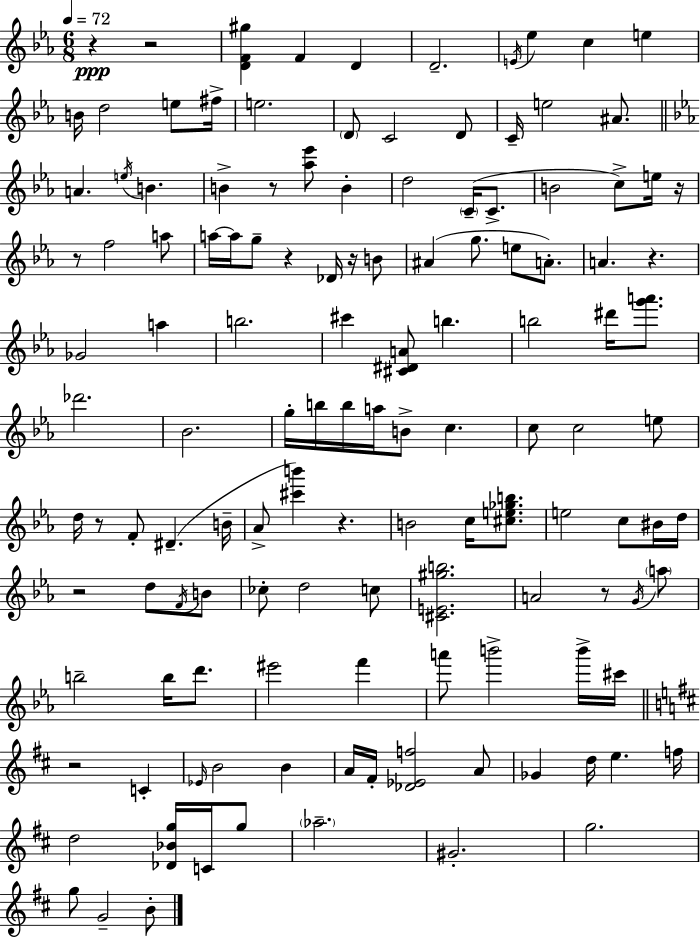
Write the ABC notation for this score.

X:1
T:
M:6/8
L:1/8
Q:1/4=72
K:Eb
!ppp!z2 z4 | [DF^g]2 F2 D2 | !tenuto!D6 | {/=E/2} _e2 c2 =e2 |
=B/2 d4 =e !accent!^f/2 | =e6 | D C4 D | !tenuto!C/2 =e4 ^A3/2 ||
K:Eb
=A3 {/=e/2} =B3 | !accent!=B2 z [ae'] .=B2 | d4 (!tenuto!C/2 !accent!C3/2 | =B4 !accent!c) =e/2 z/2 |
z f4 =a | =a/2- =a/2 !tenuto!g z2 _D/2 z/2 =B | (^A2 g3/2 =e .=A3/2) | =A3 z3 |
_G4 =a2 | =b6 | ^c'2 [^C^D=A] =b3 | =b4 ^d'/2 [g'=a']3/2 |
_d'6 | B6 | .g/2 =b/2 =b/2 =a/2 !accent!=B c3 | c c4 =e |
d/2 z .F (!tenuto!^D3 !tenuto!=B/2 | !accent!A [^c'=b']2) z3 | =B4 c/2 [^c=e_g=b]3/2 | =e4 c ^B/2 d/2 |
z4 d {/F/2} =B | ._c d4 =c | [^C=E^g=b]6 | =A4 z {/G/2} =a |
!tenuto!=b4 =b/2 d'3/2 | ^e'4 f'2 | =a' !accent!=b'4 !accent!=b'/2 ^c'/2 ||
K:D
z4 .=C2 | {_E/2} B4 B2 | A/2 .F/2 [_D_E=f]4 A | _G2 d/2 e3 =f/2 |
d4 [_D_Bg]/2 =C/2 g | !tenuto!_a6 | .^G6 | g6 |
g !tenuto!G4 .B |]